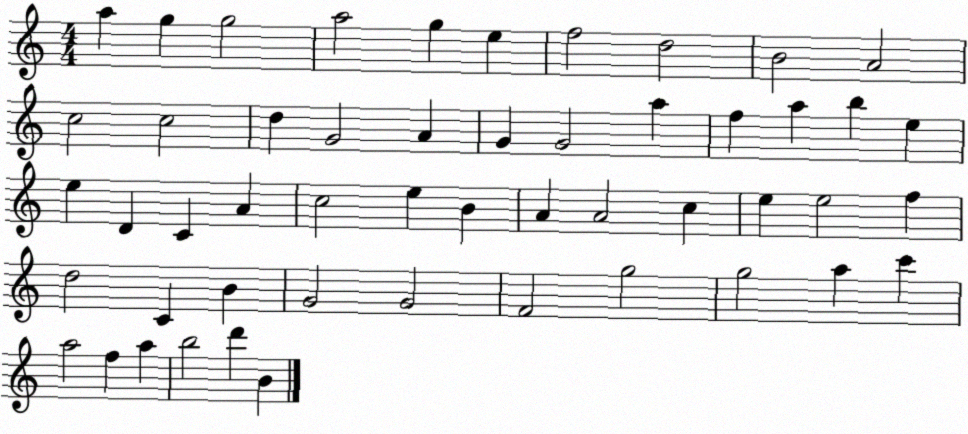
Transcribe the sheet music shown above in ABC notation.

X:1
T:
M:4/4
L:1/8
K:C
a2 g2 g4 | a4 g2 e2 | f4 d4 | B4 A4 |
c4 c4 | d2 G4 A2 | G2 G4 a2 | f2 a2 b2 e2 |
e2 D2 C2 A2 | c4 e2 B2 | A2 A4 c2 | e2 e4 f2 |
d4 C2 B2 | G4 G4 | F4 g4 | g4 a2 c'2 |
a4 f2 a2 | b4 d'2 B2 |]